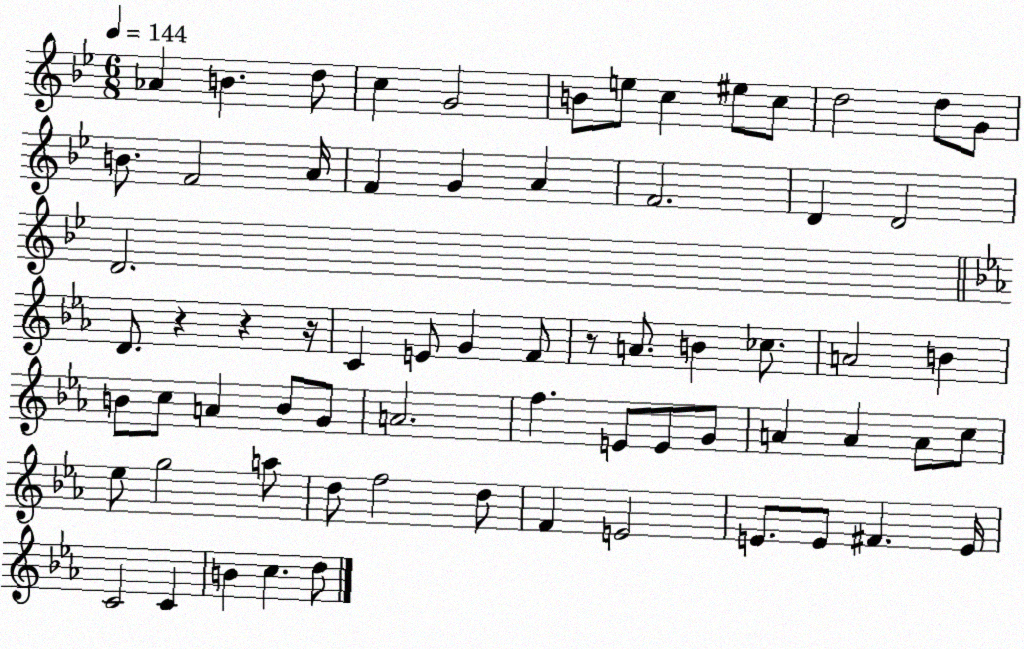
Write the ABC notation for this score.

X:1
T:
M:6/8
L:1/8
Q:1/4=144
K:Bb
_A2 =B3 d | c2 G4 | =B =e c2 ^e c | d4 d G |
=B3/2 F4 A/2 | F2 G2 A2 | F6 | D2 D4 |
D6 ||
K:Eb
D3/2 z2 z2 z/2 | C2 =E G2 F | z =A3/2 =B2 _c3/2 | =A4 =B2 |
=B c =A2 =B G | =A6 | f3 =E =E G | =A2 =A2 =A c |
e g4 =a | d f4 d | F2 =E4 | =E3/2 =E ^F3 =E/2 |
C4 C2 | =B2 c3 d |]